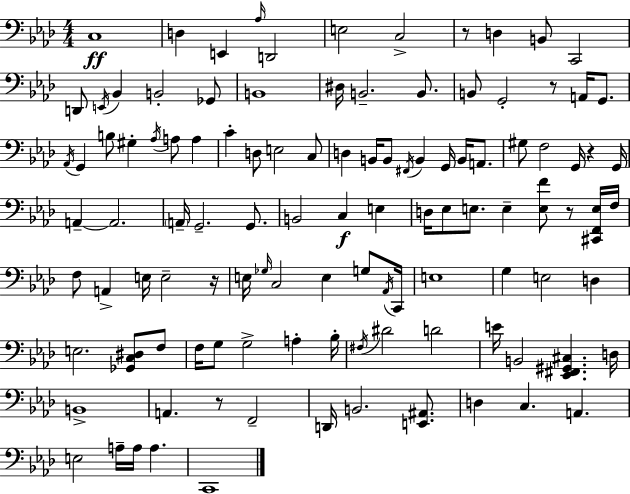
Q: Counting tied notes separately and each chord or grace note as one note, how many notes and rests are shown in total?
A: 111